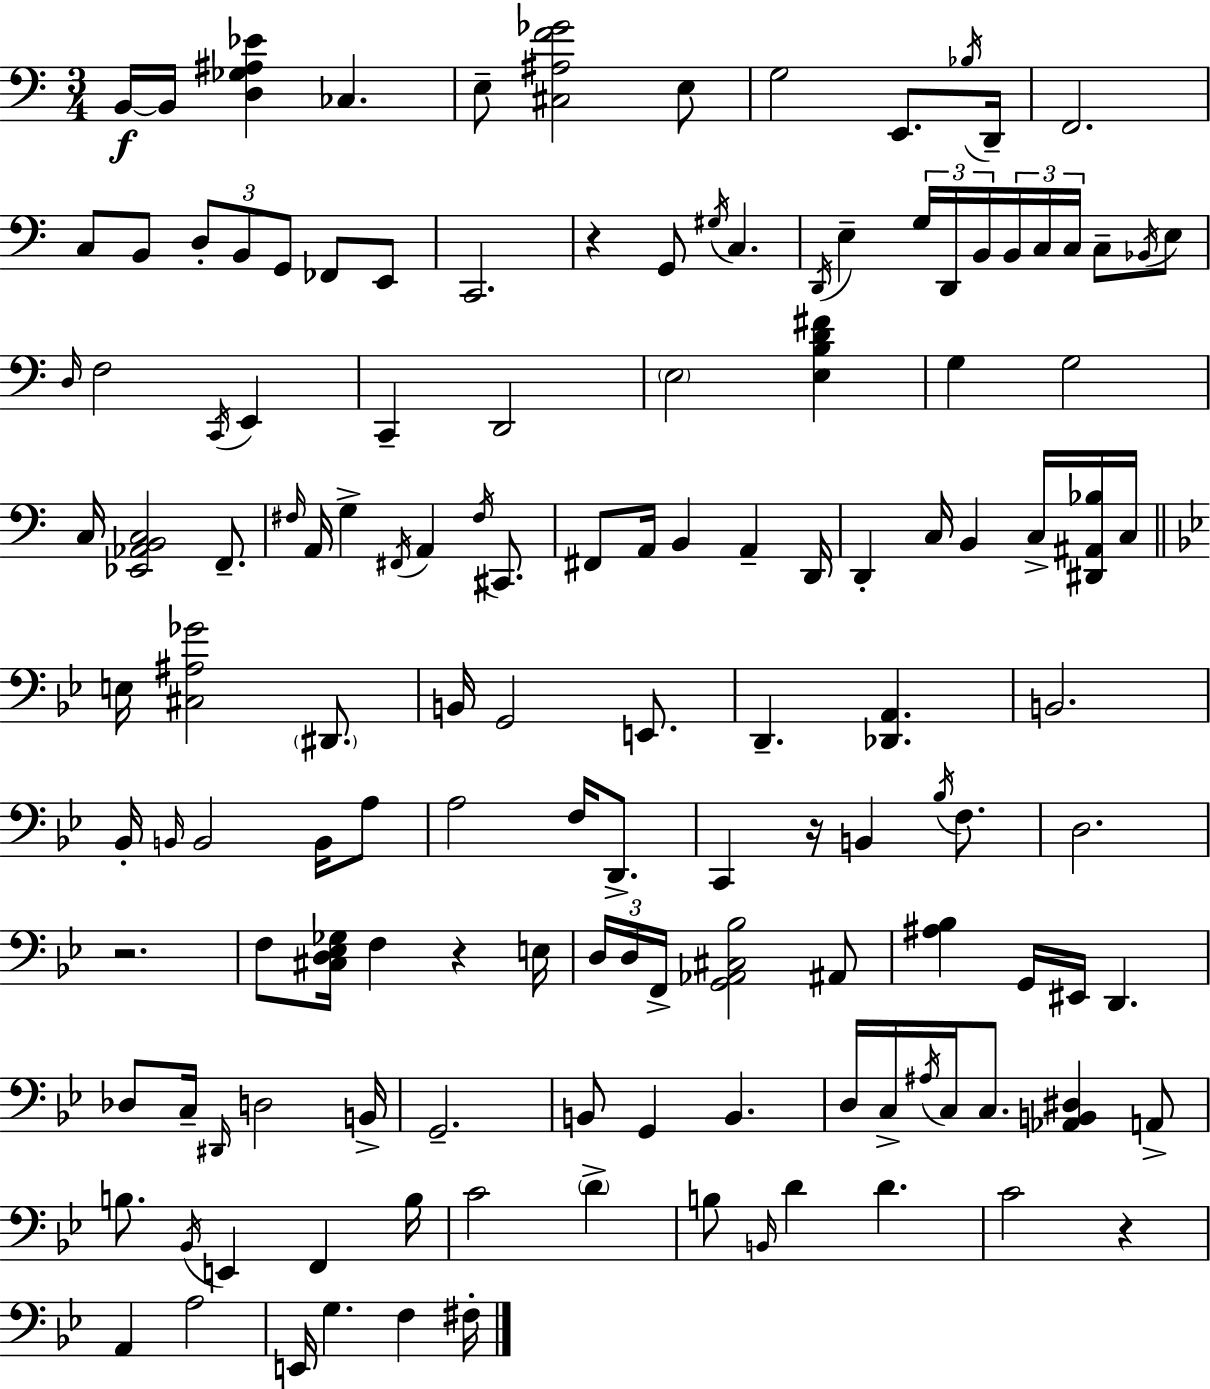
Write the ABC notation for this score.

X:1
T:
M:3/4
L:1/8
K:Am clef=bass
!f!B,,/2- B,,/2 [D,_G,^A,_E]2 _C,3 | !tenuto!E, [^C,^A,F_G]4 E, | G,4 E,,3/2 {/_B,/2} !tenuto!D,,/2 | F,,6 |
C, B,, (3.D, B,, G,, _F,, E,, | C,,6 | z2 G,, {/^G,/2} C,3 | {/D,,/2} !tenuto!E,2 (3G,/2 D,,/2 B,,/2 (3B,,/2 C,/2 C,/2 !tenuto!C, {/_B,,/2} E, |
{D,/2} F,4 {/C,,/2} E,,2 | !tenuto!C,,2 D,,4 | E,4 [E,B,D^F]2 | G,2 G,4 |
C,/2 [_E,,_A,,B,,C,]4 !tenuto!F,,3/2 | {^F,/2} A,,/2 !accent!G,2 {/^F,,/2} A,,2 {/^F,/2} ^C,,3/2 | ^F,, A,,/2 B,,2 !tenuto!A,,2 D,,/2 | .D,,2 C,/2 B,,2 !accent!C,/2 [^D,,^A,,_B,]/2 C,/2 ||
K:Gm clef=bass
=E,/2 [^C,^A,_G]4 ^D,,3/2 | =B,,/2 G,,4 =E,,3/2 | !tenuto!D,,3 [_D,,A,,]3 | =B,,6 |
.B,,/2 {=B,,/2} =B,,4 =B,,/2 A, | A,4 F,/2 !accent!D,,3/2 | C,,2 z/2 =B,,2 {/_B,/2} F,3/2 | D,6 |
z6 | F, [^C,D,E,_G,]/2 F,2 z2 =E,/2 | (3D,/2 D,/2 !accent!F,,/2 [G,,_A,,^C,B,]4 ^A,, | [^A,B,]2 G,,/2 ^E,,/2 D,,3 |
_D, !tenuto!C,/2 {^D,,/2} =D,4 !accent!=B,,/2 | !tenuto!G,,6 | =B,, G,,2 =B,,3 | D,/2 !accent!C,/2 {/^A,/2} C,/2 C,3/2 [_A,,=B,,^D,]2 !accent!=A,, |
=B,3/2 {/_B,,/2} =E,,2 F,,2 =B,/2 | C4 !accent!D2 | =B, {=B,,/2} D2 D3 | C4 z2 |
A,,2 A,4 | =E,,/2 G,3 F,2 .^F,/2 |]